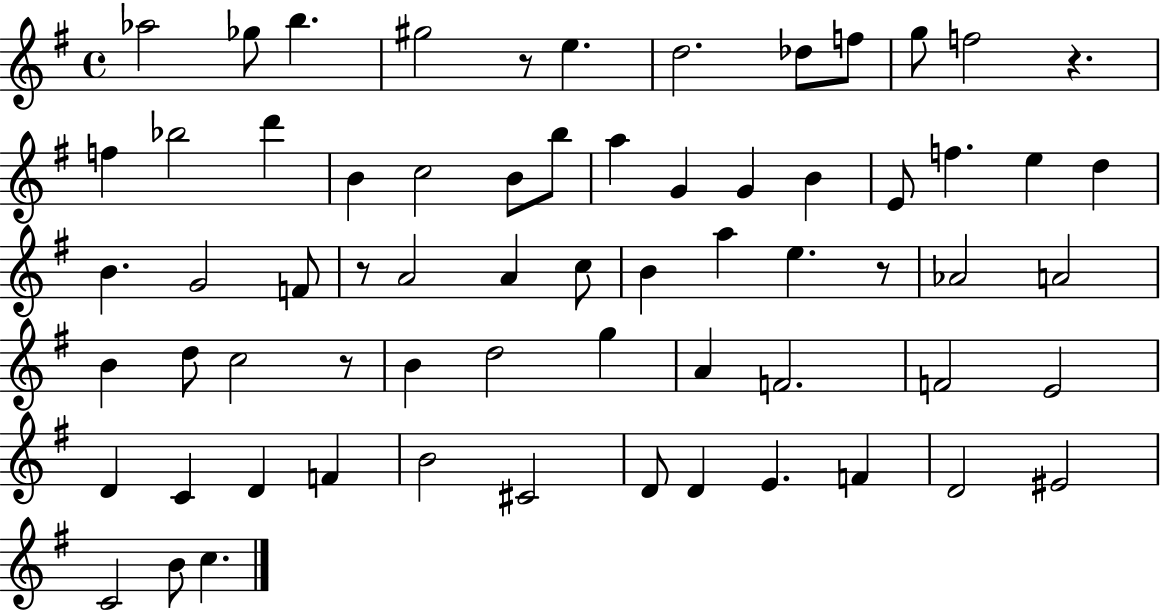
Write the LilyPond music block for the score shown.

{
  \clef treble
  \time 4/4
  \defaultTimeSignature
  \key g \major
  aes''2 ges''8 b''4. | gis''2 r8 e''4. | d''2. des''8 f''8 | g''8 f''2 r4. | \break f''4 bes''2 d'''4 | b'4 c''2 b'8 b''8 | a''4 g'4 g'4 b'4 | e'8 f''4. e''4 d''4 | \break b'4. g'2 f'8 | r8 a'2 a'4 c''8 | b'4 a''4 e''4. r8 | aes'2 a'2 | \break b'4 d''8 c''2 r8 | b'4 d''2 g''4 | a'4 f'2. | f'2 e'2 | \break d'4 c'4 d'4 f'4 | b'2 cis'2 | d'8 d'4 e'4. f'4 | d'2 eis'2 | \break c'2 b'8 c''4. | \bar "|."
}